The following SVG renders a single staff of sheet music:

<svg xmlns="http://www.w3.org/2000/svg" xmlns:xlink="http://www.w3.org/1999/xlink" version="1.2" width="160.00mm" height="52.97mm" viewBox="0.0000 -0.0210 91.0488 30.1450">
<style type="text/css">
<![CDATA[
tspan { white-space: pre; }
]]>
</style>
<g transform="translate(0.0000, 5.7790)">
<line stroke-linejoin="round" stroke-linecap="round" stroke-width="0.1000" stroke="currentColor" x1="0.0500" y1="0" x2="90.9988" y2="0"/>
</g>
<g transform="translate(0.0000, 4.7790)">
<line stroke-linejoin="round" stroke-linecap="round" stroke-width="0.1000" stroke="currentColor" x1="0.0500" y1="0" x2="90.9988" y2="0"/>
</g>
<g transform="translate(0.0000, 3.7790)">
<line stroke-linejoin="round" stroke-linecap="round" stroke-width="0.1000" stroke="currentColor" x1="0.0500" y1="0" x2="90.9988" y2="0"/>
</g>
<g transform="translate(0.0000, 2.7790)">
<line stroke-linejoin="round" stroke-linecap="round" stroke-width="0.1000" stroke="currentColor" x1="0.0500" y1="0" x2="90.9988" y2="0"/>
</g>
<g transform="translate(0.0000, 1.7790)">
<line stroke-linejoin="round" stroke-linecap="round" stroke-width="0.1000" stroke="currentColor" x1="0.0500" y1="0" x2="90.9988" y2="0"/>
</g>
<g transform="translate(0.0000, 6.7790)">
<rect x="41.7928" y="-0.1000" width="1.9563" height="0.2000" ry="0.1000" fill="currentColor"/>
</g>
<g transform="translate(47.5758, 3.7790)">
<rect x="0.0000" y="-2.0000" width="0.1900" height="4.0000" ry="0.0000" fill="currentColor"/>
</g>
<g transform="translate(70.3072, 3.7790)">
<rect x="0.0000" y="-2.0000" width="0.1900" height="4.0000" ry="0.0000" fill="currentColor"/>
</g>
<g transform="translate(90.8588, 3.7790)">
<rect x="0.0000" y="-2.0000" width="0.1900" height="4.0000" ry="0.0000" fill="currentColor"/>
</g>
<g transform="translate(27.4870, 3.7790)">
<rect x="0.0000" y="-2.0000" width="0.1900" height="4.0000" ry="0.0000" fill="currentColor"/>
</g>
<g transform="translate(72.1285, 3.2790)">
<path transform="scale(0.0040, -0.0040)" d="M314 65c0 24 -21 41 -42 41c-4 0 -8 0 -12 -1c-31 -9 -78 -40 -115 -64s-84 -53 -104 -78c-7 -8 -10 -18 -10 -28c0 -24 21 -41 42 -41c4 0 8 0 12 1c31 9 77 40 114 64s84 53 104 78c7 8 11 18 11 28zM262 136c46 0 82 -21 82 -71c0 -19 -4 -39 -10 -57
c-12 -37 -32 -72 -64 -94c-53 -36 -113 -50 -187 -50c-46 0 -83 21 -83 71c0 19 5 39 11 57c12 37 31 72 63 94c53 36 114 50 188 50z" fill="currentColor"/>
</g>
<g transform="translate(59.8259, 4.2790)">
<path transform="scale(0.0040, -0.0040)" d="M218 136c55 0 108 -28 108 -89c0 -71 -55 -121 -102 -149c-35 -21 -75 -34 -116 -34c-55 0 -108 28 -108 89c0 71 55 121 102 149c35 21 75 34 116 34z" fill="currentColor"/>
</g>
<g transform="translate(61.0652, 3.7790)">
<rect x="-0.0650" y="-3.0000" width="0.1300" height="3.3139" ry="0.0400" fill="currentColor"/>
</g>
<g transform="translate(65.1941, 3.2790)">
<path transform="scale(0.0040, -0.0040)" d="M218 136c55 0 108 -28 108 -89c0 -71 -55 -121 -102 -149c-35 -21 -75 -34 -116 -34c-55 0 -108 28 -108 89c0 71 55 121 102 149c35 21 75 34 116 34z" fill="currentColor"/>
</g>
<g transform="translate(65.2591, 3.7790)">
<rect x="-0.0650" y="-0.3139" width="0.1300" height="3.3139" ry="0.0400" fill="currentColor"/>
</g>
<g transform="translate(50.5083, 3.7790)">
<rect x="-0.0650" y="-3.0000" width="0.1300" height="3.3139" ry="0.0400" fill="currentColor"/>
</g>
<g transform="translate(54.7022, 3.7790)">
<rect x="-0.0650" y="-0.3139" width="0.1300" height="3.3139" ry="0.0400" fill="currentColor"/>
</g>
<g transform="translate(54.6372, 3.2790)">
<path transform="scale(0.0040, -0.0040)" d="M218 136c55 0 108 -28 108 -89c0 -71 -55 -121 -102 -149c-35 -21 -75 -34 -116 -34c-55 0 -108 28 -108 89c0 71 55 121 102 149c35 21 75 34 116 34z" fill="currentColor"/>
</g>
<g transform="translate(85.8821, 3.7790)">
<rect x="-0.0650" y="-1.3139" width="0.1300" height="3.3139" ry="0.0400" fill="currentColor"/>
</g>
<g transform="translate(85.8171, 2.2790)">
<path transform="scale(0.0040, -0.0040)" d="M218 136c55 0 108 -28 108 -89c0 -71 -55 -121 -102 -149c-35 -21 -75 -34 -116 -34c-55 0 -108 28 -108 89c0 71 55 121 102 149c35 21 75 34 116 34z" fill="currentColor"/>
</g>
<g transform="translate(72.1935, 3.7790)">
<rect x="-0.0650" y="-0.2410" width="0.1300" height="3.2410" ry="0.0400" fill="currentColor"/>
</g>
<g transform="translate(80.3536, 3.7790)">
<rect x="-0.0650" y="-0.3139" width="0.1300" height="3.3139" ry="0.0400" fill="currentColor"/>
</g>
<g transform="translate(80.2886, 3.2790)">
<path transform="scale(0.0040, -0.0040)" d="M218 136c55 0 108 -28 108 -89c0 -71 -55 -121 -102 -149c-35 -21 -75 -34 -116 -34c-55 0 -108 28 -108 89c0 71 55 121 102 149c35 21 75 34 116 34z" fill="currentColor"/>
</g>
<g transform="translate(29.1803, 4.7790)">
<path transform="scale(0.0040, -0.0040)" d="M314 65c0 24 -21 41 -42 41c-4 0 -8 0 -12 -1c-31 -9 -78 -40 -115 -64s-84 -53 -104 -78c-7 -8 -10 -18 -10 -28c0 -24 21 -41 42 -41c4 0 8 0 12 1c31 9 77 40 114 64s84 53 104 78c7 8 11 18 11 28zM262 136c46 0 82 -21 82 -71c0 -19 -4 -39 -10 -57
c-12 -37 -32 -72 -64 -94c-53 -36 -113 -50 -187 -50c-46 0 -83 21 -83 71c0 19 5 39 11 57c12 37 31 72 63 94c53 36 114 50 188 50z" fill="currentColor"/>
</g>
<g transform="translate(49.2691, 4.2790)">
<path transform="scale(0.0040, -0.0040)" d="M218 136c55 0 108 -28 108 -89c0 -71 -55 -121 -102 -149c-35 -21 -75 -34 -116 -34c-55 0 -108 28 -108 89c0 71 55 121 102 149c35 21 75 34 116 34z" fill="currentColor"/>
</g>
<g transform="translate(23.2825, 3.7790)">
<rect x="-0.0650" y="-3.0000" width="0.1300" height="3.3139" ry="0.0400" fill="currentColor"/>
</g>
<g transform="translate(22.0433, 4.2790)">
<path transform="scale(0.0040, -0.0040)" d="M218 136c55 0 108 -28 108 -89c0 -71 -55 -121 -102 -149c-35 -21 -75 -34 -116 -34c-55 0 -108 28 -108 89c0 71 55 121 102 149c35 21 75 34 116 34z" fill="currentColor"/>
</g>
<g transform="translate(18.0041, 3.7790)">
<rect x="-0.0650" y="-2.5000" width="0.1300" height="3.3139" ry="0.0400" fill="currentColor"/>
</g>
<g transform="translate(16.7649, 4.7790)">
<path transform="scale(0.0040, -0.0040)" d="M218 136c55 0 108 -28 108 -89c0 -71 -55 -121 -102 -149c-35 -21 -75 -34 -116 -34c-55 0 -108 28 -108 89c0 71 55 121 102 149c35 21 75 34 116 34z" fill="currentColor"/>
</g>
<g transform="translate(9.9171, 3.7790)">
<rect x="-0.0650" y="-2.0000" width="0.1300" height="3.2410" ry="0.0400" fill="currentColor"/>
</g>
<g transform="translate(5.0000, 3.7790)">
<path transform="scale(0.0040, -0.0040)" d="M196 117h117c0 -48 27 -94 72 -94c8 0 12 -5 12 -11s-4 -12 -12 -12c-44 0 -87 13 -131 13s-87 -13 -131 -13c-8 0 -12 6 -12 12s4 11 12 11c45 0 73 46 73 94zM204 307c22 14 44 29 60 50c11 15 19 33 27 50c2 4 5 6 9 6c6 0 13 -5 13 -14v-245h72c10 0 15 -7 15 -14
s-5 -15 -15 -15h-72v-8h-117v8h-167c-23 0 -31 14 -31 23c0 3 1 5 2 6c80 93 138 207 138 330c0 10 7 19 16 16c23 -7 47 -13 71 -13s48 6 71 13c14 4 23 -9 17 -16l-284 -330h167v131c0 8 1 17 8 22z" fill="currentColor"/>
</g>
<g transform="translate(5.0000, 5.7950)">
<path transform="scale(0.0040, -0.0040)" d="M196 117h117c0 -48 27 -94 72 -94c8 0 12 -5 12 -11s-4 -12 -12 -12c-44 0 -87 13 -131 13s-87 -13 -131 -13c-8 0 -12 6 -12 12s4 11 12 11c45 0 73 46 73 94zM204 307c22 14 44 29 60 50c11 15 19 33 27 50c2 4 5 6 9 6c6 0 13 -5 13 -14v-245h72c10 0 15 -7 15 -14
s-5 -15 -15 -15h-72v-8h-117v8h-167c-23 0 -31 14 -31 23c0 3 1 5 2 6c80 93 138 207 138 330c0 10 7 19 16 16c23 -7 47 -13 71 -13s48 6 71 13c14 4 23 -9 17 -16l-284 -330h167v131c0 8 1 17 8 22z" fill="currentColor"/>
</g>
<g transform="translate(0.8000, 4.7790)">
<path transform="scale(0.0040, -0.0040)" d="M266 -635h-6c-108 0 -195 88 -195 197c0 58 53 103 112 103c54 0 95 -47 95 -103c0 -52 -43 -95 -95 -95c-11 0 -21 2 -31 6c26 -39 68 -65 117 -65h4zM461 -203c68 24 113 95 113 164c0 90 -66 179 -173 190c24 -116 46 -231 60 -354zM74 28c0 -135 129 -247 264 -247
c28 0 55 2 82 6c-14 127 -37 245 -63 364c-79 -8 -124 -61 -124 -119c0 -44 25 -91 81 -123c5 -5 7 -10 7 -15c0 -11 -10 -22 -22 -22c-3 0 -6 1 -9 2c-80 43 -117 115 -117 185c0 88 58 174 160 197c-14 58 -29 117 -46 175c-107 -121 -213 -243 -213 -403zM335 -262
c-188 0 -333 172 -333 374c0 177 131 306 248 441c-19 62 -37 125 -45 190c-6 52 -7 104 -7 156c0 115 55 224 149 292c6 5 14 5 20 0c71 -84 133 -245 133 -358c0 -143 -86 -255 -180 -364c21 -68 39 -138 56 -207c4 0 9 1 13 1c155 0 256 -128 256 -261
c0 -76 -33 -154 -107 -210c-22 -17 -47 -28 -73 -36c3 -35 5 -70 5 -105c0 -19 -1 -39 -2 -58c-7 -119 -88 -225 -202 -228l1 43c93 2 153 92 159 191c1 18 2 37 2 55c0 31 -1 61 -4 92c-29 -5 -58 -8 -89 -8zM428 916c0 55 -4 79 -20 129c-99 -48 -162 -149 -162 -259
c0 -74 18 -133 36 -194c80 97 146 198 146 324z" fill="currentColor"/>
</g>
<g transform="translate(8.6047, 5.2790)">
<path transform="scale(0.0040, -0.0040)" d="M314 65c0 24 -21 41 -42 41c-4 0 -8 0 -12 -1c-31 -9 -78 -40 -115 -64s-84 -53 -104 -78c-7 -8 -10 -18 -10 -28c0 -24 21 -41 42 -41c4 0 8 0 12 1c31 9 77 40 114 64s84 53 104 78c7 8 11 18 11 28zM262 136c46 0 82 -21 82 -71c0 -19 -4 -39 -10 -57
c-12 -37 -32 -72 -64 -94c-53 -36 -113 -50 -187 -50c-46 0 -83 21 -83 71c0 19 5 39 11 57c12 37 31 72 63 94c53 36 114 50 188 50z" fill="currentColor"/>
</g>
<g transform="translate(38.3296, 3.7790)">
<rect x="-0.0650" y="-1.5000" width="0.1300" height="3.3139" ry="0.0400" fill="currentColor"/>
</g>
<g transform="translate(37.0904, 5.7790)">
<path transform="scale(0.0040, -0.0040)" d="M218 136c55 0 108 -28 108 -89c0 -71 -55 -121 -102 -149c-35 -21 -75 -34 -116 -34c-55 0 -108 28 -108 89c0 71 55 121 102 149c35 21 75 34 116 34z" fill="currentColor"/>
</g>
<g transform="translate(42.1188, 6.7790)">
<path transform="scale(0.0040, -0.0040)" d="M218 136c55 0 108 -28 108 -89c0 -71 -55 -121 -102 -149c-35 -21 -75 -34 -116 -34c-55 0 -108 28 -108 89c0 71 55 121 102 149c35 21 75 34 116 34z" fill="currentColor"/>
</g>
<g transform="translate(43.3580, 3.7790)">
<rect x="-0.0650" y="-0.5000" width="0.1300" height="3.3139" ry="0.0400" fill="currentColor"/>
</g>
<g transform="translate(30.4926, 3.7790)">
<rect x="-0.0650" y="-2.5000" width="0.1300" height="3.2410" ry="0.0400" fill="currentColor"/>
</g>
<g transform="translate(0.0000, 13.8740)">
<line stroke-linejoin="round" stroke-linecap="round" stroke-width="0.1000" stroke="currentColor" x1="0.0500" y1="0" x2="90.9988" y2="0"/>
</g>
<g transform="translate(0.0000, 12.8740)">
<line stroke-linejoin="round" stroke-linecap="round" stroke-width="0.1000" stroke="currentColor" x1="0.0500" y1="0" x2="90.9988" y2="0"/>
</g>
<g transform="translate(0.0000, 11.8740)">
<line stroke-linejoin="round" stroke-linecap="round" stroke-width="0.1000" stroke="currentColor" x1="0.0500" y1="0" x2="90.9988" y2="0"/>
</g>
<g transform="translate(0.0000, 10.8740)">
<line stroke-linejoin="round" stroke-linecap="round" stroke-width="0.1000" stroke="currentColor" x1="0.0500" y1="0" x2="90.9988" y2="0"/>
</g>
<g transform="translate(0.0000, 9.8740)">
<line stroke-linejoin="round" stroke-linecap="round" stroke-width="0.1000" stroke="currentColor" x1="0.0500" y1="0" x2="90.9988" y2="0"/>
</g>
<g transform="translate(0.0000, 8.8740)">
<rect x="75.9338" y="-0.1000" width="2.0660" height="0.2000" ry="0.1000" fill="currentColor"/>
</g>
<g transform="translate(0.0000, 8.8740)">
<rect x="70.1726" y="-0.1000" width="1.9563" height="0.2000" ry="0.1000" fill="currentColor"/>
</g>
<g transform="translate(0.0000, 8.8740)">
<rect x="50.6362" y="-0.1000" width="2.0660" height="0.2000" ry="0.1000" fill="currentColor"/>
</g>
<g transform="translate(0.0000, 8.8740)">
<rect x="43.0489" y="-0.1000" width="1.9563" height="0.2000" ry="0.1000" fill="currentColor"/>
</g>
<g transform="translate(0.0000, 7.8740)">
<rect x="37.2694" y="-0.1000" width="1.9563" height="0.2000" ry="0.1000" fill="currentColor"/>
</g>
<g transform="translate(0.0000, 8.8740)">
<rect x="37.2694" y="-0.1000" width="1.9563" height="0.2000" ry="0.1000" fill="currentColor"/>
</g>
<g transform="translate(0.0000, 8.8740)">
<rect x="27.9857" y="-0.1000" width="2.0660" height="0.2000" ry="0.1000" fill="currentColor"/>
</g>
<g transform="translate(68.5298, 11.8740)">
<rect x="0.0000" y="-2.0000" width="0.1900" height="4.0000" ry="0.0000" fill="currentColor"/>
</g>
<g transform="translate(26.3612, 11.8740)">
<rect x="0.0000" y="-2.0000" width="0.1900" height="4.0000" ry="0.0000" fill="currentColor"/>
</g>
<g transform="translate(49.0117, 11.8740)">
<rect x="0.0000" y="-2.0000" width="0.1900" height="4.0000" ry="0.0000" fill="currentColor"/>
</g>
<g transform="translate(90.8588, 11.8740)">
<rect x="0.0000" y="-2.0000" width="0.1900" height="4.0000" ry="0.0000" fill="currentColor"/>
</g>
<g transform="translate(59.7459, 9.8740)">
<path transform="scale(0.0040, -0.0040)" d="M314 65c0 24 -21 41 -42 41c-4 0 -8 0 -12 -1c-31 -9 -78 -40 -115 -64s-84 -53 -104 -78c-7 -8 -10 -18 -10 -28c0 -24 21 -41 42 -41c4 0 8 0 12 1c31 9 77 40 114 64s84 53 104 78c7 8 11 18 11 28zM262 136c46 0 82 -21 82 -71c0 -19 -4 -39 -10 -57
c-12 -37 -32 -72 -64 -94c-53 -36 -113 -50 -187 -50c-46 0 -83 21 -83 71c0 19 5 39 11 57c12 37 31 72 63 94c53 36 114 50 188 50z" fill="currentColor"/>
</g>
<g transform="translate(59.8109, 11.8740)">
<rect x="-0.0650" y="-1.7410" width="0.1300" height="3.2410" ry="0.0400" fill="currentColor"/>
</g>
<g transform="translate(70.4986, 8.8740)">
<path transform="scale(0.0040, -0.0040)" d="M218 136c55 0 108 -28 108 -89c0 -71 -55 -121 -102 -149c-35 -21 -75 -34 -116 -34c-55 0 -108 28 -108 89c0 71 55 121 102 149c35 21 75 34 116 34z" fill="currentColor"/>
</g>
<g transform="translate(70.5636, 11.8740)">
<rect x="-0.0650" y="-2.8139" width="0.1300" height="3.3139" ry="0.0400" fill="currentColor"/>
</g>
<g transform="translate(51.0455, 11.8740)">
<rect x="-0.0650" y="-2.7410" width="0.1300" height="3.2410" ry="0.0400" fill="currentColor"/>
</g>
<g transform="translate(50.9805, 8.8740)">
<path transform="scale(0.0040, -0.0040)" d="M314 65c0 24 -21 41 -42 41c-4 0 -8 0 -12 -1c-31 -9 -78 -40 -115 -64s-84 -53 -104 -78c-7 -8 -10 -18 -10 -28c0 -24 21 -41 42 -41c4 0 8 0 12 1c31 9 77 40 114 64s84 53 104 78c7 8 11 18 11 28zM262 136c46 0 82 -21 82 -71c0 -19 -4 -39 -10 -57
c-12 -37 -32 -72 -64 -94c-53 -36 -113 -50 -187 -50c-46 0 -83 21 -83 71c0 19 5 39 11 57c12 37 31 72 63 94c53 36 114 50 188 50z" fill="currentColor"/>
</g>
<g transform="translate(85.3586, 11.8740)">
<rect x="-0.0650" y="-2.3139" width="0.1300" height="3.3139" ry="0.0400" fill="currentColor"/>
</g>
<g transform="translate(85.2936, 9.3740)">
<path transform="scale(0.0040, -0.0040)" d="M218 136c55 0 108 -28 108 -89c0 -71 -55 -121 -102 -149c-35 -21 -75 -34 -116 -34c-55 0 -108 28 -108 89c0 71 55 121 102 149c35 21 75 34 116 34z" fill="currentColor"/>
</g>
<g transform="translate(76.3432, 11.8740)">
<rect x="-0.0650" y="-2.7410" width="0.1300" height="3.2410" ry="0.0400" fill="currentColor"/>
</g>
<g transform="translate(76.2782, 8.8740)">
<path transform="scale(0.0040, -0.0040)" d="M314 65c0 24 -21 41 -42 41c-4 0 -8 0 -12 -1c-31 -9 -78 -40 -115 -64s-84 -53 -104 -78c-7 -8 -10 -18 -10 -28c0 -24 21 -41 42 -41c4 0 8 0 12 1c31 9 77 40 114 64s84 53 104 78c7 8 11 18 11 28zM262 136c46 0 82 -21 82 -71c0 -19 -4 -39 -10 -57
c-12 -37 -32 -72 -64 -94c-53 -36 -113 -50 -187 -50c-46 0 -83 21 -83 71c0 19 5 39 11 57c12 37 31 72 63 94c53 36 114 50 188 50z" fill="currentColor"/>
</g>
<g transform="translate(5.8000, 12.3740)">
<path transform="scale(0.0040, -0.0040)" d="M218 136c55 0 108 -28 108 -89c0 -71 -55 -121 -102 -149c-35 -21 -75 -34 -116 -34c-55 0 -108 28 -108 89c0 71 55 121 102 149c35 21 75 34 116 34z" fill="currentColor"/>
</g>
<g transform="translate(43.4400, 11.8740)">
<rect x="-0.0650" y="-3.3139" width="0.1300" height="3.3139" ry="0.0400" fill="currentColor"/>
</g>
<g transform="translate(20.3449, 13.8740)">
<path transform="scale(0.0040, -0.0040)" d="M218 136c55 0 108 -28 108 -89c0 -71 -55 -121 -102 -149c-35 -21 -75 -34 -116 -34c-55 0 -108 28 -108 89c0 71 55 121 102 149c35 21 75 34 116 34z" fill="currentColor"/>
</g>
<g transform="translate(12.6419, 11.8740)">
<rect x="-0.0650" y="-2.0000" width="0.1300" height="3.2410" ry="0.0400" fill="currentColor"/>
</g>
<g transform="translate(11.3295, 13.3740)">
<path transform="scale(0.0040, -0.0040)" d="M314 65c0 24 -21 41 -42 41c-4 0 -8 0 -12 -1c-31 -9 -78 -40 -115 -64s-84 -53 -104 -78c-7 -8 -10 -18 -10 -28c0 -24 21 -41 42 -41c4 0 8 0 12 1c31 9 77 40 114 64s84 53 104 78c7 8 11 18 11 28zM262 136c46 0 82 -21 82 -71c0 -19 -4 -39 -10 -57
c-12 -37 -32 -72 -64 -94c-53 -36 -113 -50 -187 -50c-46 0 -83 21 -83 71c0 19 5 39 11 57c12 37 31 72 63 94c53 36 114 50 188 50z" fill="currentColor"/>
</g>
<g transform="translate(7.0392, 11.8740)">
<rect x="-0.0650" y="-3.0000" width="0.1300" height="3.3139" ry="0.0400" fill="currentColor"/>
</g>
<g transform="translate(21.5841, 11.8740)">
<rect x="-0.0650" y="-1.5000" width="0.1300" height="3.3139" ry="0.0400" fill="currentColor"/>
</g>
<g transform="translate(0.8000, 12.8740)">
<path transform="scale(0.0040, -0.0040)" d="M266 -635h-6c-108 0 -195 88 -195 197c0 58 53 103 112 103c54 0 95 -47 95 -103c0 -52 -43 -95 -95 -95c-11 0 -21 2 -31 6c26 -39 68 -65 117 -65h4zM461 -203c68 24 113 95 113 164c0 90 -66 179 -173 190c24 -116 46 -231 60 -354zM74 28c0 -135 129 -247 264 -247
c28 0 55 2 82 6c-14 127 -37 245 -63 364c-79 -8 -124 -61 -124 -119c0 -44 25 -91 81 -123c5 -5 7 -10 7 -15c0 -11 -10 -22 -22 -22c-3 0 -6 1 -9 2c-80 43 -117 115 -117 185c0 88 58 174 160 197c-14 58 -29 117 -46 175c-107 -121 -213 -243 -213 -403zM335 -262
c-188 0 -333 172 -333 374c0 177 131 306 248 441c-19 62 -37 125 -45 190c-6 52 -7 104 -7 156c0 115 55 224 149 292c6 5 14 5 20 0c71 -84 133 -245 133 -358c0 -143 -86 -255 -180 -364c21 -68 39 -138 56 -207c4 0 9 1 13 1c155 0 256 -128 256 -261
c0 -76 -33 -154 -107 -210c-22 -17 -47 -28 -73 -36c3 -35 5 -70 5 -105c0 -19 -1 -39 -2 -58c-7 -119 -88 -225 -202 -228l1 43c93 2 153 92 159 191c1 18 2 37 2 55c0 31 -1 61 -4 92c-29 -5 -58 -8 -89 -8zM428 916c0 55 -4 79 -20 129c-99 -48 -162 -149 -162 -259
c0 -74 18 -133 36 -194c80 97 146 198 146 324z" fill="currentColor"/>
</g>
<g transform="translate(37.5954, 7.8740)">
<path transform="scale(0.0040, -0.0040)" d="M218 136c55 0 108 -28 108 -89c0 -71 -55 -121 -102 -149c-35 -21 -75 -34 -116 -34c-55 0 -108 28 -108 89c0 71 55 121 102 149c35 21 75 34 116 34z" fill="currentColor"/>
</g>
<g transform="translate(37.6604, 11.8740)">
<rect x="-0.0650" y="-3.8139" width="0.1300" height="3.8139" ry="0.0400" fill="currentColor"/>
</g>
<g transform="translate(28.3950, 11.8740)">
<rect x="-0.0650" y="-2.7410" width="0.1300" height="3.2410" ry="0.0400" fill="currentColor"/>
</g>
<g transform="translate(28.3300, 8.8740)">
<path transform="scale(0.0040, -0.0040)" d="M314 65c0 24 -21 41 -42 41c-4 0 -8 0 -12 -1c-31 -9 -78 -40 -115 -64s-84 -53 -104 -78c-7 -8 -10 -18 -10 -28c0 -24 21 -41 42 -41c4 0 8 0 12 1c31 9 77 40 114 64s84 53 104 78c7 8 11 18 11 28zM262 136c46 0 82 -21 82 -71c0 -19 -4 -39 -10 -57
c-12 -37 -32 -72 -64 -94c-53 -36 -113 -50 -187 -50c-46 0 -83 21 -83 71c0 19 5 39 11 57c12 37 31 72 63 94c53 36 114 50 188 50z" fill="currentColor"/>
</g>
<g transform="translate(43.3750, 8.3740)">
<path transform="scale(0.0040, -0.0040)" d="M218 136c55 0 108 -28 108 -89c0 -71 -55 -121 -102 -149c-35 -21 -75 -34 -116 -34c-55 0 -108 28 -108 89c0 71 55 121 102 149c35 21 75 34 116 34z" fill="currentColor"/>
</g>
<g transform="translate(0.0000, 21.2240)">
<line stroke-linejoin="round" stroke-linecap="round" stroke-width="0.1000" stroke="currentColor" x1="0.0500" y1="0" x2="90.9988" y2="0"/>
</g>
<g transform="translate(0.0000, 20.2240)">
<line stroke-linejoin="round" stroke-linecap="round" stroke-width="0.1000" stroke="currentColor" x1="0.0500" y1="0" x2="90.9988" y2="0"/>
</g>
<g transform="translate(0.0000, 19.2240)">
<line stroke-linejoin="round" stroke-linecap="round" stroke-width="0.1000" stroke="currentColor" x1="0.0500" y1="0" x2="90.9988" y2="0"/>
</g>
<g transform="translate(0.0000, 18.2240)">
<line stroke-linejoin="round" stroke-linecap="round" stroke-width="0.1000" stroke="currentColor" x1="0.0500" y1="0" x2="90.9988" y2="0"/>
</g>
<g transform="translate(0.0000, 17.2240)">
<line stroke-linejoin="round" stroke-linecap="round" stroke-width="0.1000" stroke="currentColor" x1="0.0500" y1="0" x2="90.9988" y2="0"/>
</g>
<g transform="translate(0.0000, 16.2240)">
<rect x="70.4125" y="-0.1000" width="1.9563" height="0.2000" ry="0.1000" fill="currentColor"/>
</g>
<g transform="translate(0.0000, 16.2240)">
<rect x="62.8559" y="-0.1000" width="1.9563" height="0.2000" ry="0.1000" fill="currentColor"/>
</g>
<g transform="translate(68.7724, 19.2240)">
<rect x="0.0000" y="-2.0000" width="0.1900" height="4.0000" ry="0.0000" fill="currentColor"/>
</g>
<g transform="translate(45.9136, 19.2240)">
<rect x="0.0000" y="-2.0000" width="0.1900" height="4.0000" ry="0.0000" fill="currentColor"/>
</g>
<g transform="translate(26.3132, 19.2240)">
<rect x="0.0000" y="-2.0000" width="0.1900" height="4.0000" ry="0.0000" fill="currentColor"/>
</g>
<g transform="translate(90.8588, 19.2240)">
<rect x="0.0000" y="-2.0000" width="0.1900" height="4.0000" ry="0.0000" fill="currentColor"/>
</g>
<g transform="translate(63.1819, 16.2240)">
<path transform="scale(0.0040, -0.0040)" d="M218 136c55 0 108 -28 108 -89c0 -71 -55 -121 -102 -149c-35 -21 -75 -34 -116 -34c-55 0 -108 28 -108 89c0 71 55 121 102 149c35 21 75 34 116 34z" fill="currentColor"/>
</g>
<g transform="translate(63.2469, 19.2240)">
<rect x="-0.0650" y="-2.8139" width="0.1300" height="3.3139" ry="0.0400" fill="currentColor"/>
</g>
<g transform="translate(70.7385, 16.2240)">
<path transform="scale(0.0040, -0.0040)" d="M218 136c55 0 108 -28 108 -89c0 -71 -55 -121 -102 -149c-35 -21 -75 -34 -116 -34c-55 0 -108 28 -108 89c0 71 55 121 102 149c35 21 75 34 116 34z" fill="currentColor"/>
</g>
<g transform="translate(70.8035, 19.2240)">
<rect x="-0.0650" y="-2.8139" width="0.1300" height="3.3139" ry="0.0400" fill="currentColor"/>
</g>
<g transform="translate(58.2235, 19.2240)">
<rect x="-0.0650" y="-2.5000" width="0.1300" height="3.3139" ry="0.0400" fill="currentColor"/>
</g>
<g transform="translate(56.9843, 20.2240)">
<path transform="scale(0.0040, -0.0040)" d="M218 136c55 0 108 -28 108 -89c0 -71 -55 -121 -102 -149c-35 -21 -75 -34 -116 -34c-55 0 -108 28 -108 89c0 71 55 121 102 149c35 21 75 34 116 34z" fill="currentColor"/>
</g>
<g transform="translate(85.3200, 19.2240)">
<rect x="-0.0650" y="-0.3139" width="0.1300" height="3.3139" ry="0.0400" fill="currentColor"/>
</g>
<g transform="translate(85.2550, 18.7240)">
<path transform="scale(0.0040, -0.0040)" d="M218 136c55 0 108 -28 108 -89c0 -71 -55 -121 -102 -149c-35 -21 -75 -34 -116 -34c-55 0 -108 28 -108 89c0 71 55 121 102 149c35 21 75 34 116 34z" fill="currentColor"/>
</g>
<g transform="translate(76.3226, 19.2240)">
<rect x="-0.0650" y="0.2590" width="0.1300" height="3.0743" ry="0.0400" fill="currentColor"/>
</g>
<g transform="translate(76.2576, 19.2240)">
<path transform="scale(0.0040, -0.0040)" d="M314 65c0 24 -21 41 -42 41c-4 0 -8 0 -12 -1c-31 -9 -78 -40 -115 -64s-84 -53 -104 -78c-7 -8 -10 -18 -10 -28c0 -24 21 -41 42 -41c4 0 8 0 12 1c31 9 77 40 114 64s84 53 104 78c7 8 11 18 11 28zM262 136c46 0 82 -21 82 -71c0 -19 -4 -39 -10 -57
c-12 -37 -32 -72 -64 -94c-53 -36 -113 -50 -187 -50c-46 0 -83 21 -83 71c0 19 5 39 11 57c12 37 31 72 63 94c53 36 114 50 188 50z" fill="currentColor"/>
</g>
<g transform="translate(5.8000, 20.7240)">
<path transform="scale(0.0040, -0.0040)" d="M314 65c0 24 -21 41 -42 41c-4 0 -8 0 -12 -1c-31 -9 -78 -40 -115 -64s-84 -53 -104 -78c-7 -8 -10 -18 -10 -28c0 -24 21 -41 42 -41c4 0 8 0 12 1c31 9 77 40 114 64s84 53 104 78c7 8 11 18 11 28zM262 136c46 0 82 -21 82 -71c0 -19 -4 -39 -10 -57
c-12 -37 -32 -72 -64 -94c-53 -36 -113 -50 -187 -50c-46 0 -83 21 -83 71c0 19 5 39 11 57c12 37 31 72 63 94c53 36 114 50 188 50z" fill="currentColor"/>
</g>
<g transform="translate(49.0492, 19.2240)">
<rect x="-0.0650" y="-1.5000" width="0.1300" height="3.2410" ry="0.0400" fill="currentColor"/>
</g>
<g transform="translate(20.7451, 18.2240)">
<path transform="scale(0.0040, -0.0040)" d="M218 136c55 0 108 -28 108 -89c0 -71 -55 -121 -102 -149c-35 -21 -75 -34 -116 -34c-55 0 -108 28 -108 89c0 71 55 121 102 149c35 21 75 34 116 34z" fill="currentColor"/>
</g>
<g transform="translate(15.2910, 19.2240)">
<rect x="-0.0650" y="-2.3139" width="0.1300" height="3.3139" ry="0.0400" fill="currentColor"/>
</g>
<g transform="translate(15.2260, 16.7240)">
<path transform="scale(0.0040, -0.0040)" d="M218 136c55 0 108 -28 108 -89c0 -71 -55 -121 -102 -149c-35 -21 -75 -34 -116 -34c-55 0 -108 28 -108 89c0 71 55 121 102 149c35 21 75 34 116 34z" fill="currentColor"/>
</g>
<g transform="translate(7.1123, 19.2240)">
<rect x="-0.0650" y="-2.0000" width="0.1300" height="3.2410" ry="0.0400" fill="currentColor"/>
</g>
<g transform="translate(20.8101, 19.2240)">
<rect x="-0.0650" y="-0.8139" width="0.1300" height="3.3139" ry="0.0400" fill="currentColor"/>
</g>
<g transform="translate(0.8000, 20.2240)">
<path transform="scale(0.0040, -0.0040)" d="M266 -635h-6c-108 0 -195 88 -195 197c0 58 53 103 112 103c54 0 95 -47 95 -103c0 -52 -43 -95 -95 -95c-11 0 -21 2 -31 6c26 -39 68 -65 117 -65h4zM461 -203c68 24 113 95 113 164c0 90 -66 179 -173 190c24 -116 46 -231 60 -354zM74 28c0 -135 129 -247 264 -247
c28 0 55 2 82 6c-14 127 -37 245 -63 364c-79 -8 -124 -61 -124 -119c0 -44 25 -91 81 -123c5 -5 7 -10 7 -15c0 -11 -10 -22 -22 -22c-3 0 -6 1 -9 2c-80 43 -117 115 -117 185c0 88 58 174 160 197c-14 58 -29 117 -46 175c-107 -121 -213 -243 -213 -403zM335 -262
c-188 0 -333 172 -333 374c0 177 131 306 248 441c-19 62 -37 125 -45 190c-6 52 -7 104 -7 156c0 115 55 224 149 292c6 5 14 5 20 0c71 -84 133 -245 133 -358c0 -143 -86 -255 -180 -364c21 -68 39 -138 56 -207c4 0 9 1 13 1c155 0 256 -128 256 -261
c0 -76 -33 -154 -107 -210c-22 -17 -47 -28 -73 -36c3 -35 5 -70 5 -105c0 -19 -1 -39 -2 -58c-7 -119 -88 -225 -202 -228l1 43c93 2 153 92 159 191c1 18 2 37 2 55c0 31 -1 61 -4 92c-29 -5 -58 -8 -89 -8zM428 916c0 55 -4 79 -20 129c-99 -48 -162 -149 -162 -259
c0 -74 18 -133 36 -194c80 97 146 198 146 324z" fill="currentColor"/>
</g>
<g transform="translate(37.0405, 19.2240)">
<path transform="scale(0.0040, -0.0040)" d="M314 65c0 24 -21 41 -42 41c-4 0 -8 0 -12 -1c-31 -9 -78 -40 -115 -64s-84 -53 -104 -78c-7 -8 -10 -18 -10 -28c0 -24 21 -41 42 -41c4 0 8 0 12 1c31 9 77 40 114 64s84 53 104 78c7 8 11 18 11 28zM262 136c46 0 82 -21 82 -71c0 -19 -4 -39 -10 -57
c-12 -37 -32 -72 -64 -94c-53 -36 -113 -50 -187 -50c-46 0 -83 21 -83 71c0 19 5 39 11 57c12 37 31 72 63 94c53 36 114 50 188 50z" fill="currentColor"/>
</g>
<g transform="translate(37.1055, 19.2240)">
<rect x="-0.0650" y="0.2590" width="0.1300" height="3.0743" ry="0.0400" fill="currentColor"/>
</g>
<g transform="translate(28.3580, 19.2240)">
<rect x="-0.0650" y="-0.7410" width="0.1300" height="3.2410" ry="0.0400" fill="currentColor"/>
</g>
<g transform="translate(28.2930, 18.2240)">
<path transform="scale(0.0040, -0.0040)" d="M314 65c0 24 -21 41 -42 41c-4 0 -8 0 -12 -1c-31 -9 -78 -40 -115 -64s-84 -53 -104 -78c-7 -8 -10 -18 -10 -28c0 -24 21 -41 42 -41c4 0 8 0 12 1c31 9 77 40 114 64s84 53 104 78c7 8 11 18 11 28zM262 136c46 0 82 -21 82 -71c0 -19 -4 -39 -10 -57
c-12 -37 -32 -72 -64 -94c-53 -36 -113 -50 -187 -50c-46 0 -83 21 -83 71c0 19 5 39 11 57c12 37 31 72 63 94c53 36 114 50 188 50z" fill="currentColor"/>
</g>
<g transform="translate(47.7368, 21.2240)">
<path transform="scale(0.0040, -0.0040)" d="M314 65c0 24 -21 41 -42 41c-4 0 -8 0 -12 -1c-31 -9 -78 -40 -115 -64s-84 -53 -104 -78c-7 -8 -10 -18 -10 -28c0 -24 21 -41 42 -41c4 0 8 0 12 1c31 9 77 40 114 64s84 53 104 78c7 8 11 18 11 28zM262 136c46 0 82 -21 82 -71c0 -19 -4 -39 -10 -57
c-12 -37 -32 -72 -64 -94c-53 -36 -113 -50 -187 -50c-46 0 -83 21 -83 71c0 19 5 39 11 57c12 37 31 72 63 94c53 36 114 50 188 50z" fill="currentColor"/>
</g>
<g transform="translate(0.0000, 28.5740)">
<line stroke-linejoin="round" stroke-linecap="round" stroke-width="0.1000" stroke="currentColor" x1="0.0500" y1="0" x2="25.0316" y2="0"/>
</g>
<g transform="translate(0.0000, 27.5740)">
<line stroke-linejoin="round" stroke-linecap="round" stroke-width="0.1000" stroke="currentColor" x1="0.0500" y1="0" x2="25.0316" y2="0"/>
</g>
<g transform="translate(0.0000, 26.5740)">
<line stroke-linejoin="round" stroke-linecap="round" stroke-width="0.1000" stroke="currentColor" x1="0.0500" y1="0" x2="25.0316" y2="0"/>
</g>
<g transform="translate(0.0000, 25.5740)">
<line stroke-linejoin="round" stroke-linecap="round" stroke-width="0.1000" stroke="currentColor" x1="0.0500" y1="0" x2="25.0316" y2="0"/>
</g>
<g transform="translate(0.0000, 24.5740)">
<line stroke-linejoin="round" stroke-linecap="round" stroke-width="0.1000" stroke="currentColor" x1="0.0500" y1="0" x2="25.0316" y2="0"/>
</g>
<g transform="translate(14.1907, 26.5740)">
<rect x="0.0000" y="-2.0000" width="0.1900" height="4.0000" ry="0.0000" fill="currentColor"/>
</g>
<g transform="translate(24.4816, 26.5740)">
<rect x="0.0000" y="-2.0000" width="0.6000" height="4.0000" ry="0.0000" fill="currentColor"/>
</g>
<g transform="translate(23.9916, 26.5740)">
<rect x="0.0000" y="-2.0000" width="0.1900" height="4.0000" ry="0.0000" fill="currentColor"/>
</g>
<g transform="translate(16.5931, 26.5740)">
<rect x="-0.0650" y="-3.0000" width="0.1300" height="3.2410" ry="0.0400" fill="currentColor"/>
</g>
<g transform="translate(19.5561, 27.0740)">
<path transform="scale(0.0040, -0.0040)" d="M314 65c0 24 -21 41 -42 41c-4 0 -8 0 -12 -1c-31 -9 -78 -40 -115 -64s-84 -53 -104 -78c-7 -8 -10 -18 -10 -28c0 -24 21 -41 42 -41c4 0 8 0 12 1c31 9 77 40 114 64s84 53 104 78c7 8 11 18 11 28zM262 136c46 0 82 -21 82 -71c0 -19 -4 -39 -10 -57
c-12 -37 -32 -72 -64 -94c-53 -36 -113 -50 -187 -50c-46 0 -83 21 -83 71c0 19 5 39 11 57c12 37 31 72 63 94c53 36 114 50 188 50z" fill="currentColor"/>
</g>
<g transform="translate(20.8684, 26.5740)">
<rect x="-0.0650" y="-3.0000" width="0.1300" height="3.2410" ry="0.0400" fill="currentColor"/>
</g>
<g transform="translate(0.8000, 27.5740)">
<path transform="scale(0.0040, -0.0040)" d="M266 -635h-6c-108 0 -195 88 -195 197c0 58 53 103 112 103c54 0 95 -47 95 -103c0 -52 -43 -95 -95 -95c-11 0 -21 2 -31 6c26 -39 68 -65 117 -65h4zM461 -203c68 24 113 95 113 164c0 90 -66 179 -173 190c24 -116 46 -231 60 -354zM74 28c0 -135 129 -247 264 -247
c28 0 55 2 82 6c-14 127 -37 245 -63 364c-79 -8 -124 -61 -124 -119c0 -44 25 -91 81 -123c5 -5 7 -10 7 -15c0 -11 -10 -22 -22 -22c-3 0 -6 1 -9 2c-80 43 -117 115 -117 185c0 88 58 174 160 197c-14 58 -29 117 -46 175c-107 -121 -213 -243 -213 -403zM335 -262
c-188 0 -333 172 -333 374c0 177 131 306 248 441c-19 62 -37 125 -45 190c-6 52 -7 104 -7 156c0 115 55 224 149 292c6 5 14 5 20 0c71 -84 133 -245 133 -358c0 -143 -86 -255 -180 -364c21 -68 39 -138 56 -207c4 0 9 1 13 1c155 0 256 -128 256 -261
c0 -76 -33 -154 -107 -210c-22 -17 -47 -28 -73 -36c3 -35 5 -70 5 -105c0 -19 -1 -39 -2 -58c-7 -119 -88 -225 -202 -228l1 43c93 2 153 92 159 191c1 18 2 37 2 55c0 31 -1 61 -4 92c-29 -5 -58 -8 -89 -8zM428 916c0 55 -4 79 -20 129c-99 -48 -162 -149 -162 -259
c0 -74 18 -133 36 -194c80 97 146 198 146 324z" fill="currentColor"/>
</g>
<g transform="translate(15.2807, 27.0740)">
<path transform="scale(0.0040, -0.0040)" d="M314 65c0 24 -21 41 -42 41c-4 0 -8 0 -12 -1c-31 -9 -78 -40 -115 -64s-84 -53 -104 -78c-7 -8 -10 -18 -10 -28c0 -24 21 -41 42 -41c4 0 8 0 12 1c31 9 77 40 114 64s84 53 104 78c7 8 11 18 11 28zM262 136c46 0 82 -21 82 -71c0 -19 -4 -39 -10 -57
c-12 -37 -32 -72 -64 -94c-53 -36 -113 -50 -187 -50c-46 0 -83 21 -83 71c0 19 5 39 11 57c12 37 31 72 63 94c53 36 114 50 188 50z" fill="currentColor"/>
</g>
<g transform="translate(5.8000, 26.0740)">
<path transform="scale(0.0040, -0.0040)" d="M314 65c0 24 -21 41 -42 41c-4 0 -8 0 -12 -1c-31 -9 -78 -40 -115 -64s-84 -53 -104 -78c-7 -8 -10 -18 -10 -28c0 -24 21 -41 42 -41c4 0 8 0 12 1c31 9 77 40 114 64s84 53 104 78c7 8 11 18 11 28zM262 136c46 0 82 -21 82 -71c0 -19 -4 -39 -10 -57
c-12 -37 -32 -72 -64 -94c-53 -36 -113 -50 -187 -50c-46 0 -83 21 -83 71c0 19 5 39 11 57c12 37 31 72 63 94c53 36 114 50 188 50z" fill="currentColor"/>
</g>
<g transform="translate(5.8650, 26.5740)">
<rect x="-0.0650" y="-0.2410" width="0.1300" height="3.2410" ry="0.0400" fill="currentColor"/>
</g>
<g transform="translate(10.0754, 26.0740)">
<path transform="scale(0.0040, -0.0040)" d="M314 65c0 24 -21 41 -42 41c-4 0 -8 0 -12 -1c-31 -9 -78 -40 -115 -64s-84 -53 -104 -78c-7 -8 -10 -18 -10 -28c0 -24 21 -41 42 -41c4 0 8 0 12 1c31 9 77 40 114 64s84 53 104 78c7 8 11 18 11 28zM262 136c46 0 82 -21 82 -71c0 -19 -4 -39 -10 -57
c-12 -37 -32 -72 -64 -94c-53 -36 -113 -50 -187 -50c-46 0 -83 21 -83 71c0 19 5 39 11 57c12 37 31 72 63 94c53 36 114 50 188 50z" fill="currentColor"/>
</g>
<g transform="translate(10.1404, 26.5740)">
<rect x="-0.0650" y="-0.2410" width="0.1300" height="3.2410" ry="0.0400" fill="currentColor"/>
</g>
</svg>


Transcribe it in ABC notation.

X:1
T:
M:4/4
L:1/8
K:C
F4 G2 A2 | G4 E2 C2 | A2 c2 A2 c2 | c4 c2 e2 |
A2 F4 E2 | a4 c'2 b2 | a4 f4 | a2 a4 g2 |
F4 g2 d2 | d4 B4 | E4 G2 a2 | a2 B4 c2 |
c4 c4 | A4 A4 |]